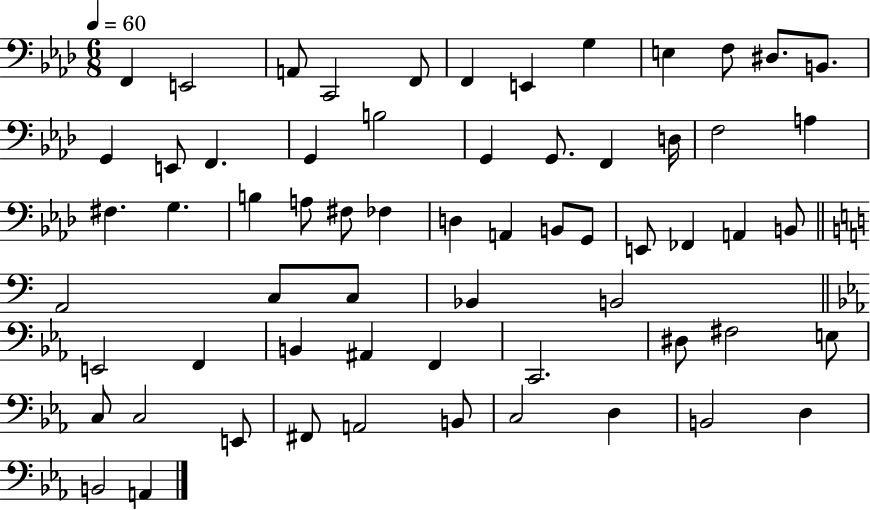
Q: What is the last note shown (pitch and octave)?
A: A2